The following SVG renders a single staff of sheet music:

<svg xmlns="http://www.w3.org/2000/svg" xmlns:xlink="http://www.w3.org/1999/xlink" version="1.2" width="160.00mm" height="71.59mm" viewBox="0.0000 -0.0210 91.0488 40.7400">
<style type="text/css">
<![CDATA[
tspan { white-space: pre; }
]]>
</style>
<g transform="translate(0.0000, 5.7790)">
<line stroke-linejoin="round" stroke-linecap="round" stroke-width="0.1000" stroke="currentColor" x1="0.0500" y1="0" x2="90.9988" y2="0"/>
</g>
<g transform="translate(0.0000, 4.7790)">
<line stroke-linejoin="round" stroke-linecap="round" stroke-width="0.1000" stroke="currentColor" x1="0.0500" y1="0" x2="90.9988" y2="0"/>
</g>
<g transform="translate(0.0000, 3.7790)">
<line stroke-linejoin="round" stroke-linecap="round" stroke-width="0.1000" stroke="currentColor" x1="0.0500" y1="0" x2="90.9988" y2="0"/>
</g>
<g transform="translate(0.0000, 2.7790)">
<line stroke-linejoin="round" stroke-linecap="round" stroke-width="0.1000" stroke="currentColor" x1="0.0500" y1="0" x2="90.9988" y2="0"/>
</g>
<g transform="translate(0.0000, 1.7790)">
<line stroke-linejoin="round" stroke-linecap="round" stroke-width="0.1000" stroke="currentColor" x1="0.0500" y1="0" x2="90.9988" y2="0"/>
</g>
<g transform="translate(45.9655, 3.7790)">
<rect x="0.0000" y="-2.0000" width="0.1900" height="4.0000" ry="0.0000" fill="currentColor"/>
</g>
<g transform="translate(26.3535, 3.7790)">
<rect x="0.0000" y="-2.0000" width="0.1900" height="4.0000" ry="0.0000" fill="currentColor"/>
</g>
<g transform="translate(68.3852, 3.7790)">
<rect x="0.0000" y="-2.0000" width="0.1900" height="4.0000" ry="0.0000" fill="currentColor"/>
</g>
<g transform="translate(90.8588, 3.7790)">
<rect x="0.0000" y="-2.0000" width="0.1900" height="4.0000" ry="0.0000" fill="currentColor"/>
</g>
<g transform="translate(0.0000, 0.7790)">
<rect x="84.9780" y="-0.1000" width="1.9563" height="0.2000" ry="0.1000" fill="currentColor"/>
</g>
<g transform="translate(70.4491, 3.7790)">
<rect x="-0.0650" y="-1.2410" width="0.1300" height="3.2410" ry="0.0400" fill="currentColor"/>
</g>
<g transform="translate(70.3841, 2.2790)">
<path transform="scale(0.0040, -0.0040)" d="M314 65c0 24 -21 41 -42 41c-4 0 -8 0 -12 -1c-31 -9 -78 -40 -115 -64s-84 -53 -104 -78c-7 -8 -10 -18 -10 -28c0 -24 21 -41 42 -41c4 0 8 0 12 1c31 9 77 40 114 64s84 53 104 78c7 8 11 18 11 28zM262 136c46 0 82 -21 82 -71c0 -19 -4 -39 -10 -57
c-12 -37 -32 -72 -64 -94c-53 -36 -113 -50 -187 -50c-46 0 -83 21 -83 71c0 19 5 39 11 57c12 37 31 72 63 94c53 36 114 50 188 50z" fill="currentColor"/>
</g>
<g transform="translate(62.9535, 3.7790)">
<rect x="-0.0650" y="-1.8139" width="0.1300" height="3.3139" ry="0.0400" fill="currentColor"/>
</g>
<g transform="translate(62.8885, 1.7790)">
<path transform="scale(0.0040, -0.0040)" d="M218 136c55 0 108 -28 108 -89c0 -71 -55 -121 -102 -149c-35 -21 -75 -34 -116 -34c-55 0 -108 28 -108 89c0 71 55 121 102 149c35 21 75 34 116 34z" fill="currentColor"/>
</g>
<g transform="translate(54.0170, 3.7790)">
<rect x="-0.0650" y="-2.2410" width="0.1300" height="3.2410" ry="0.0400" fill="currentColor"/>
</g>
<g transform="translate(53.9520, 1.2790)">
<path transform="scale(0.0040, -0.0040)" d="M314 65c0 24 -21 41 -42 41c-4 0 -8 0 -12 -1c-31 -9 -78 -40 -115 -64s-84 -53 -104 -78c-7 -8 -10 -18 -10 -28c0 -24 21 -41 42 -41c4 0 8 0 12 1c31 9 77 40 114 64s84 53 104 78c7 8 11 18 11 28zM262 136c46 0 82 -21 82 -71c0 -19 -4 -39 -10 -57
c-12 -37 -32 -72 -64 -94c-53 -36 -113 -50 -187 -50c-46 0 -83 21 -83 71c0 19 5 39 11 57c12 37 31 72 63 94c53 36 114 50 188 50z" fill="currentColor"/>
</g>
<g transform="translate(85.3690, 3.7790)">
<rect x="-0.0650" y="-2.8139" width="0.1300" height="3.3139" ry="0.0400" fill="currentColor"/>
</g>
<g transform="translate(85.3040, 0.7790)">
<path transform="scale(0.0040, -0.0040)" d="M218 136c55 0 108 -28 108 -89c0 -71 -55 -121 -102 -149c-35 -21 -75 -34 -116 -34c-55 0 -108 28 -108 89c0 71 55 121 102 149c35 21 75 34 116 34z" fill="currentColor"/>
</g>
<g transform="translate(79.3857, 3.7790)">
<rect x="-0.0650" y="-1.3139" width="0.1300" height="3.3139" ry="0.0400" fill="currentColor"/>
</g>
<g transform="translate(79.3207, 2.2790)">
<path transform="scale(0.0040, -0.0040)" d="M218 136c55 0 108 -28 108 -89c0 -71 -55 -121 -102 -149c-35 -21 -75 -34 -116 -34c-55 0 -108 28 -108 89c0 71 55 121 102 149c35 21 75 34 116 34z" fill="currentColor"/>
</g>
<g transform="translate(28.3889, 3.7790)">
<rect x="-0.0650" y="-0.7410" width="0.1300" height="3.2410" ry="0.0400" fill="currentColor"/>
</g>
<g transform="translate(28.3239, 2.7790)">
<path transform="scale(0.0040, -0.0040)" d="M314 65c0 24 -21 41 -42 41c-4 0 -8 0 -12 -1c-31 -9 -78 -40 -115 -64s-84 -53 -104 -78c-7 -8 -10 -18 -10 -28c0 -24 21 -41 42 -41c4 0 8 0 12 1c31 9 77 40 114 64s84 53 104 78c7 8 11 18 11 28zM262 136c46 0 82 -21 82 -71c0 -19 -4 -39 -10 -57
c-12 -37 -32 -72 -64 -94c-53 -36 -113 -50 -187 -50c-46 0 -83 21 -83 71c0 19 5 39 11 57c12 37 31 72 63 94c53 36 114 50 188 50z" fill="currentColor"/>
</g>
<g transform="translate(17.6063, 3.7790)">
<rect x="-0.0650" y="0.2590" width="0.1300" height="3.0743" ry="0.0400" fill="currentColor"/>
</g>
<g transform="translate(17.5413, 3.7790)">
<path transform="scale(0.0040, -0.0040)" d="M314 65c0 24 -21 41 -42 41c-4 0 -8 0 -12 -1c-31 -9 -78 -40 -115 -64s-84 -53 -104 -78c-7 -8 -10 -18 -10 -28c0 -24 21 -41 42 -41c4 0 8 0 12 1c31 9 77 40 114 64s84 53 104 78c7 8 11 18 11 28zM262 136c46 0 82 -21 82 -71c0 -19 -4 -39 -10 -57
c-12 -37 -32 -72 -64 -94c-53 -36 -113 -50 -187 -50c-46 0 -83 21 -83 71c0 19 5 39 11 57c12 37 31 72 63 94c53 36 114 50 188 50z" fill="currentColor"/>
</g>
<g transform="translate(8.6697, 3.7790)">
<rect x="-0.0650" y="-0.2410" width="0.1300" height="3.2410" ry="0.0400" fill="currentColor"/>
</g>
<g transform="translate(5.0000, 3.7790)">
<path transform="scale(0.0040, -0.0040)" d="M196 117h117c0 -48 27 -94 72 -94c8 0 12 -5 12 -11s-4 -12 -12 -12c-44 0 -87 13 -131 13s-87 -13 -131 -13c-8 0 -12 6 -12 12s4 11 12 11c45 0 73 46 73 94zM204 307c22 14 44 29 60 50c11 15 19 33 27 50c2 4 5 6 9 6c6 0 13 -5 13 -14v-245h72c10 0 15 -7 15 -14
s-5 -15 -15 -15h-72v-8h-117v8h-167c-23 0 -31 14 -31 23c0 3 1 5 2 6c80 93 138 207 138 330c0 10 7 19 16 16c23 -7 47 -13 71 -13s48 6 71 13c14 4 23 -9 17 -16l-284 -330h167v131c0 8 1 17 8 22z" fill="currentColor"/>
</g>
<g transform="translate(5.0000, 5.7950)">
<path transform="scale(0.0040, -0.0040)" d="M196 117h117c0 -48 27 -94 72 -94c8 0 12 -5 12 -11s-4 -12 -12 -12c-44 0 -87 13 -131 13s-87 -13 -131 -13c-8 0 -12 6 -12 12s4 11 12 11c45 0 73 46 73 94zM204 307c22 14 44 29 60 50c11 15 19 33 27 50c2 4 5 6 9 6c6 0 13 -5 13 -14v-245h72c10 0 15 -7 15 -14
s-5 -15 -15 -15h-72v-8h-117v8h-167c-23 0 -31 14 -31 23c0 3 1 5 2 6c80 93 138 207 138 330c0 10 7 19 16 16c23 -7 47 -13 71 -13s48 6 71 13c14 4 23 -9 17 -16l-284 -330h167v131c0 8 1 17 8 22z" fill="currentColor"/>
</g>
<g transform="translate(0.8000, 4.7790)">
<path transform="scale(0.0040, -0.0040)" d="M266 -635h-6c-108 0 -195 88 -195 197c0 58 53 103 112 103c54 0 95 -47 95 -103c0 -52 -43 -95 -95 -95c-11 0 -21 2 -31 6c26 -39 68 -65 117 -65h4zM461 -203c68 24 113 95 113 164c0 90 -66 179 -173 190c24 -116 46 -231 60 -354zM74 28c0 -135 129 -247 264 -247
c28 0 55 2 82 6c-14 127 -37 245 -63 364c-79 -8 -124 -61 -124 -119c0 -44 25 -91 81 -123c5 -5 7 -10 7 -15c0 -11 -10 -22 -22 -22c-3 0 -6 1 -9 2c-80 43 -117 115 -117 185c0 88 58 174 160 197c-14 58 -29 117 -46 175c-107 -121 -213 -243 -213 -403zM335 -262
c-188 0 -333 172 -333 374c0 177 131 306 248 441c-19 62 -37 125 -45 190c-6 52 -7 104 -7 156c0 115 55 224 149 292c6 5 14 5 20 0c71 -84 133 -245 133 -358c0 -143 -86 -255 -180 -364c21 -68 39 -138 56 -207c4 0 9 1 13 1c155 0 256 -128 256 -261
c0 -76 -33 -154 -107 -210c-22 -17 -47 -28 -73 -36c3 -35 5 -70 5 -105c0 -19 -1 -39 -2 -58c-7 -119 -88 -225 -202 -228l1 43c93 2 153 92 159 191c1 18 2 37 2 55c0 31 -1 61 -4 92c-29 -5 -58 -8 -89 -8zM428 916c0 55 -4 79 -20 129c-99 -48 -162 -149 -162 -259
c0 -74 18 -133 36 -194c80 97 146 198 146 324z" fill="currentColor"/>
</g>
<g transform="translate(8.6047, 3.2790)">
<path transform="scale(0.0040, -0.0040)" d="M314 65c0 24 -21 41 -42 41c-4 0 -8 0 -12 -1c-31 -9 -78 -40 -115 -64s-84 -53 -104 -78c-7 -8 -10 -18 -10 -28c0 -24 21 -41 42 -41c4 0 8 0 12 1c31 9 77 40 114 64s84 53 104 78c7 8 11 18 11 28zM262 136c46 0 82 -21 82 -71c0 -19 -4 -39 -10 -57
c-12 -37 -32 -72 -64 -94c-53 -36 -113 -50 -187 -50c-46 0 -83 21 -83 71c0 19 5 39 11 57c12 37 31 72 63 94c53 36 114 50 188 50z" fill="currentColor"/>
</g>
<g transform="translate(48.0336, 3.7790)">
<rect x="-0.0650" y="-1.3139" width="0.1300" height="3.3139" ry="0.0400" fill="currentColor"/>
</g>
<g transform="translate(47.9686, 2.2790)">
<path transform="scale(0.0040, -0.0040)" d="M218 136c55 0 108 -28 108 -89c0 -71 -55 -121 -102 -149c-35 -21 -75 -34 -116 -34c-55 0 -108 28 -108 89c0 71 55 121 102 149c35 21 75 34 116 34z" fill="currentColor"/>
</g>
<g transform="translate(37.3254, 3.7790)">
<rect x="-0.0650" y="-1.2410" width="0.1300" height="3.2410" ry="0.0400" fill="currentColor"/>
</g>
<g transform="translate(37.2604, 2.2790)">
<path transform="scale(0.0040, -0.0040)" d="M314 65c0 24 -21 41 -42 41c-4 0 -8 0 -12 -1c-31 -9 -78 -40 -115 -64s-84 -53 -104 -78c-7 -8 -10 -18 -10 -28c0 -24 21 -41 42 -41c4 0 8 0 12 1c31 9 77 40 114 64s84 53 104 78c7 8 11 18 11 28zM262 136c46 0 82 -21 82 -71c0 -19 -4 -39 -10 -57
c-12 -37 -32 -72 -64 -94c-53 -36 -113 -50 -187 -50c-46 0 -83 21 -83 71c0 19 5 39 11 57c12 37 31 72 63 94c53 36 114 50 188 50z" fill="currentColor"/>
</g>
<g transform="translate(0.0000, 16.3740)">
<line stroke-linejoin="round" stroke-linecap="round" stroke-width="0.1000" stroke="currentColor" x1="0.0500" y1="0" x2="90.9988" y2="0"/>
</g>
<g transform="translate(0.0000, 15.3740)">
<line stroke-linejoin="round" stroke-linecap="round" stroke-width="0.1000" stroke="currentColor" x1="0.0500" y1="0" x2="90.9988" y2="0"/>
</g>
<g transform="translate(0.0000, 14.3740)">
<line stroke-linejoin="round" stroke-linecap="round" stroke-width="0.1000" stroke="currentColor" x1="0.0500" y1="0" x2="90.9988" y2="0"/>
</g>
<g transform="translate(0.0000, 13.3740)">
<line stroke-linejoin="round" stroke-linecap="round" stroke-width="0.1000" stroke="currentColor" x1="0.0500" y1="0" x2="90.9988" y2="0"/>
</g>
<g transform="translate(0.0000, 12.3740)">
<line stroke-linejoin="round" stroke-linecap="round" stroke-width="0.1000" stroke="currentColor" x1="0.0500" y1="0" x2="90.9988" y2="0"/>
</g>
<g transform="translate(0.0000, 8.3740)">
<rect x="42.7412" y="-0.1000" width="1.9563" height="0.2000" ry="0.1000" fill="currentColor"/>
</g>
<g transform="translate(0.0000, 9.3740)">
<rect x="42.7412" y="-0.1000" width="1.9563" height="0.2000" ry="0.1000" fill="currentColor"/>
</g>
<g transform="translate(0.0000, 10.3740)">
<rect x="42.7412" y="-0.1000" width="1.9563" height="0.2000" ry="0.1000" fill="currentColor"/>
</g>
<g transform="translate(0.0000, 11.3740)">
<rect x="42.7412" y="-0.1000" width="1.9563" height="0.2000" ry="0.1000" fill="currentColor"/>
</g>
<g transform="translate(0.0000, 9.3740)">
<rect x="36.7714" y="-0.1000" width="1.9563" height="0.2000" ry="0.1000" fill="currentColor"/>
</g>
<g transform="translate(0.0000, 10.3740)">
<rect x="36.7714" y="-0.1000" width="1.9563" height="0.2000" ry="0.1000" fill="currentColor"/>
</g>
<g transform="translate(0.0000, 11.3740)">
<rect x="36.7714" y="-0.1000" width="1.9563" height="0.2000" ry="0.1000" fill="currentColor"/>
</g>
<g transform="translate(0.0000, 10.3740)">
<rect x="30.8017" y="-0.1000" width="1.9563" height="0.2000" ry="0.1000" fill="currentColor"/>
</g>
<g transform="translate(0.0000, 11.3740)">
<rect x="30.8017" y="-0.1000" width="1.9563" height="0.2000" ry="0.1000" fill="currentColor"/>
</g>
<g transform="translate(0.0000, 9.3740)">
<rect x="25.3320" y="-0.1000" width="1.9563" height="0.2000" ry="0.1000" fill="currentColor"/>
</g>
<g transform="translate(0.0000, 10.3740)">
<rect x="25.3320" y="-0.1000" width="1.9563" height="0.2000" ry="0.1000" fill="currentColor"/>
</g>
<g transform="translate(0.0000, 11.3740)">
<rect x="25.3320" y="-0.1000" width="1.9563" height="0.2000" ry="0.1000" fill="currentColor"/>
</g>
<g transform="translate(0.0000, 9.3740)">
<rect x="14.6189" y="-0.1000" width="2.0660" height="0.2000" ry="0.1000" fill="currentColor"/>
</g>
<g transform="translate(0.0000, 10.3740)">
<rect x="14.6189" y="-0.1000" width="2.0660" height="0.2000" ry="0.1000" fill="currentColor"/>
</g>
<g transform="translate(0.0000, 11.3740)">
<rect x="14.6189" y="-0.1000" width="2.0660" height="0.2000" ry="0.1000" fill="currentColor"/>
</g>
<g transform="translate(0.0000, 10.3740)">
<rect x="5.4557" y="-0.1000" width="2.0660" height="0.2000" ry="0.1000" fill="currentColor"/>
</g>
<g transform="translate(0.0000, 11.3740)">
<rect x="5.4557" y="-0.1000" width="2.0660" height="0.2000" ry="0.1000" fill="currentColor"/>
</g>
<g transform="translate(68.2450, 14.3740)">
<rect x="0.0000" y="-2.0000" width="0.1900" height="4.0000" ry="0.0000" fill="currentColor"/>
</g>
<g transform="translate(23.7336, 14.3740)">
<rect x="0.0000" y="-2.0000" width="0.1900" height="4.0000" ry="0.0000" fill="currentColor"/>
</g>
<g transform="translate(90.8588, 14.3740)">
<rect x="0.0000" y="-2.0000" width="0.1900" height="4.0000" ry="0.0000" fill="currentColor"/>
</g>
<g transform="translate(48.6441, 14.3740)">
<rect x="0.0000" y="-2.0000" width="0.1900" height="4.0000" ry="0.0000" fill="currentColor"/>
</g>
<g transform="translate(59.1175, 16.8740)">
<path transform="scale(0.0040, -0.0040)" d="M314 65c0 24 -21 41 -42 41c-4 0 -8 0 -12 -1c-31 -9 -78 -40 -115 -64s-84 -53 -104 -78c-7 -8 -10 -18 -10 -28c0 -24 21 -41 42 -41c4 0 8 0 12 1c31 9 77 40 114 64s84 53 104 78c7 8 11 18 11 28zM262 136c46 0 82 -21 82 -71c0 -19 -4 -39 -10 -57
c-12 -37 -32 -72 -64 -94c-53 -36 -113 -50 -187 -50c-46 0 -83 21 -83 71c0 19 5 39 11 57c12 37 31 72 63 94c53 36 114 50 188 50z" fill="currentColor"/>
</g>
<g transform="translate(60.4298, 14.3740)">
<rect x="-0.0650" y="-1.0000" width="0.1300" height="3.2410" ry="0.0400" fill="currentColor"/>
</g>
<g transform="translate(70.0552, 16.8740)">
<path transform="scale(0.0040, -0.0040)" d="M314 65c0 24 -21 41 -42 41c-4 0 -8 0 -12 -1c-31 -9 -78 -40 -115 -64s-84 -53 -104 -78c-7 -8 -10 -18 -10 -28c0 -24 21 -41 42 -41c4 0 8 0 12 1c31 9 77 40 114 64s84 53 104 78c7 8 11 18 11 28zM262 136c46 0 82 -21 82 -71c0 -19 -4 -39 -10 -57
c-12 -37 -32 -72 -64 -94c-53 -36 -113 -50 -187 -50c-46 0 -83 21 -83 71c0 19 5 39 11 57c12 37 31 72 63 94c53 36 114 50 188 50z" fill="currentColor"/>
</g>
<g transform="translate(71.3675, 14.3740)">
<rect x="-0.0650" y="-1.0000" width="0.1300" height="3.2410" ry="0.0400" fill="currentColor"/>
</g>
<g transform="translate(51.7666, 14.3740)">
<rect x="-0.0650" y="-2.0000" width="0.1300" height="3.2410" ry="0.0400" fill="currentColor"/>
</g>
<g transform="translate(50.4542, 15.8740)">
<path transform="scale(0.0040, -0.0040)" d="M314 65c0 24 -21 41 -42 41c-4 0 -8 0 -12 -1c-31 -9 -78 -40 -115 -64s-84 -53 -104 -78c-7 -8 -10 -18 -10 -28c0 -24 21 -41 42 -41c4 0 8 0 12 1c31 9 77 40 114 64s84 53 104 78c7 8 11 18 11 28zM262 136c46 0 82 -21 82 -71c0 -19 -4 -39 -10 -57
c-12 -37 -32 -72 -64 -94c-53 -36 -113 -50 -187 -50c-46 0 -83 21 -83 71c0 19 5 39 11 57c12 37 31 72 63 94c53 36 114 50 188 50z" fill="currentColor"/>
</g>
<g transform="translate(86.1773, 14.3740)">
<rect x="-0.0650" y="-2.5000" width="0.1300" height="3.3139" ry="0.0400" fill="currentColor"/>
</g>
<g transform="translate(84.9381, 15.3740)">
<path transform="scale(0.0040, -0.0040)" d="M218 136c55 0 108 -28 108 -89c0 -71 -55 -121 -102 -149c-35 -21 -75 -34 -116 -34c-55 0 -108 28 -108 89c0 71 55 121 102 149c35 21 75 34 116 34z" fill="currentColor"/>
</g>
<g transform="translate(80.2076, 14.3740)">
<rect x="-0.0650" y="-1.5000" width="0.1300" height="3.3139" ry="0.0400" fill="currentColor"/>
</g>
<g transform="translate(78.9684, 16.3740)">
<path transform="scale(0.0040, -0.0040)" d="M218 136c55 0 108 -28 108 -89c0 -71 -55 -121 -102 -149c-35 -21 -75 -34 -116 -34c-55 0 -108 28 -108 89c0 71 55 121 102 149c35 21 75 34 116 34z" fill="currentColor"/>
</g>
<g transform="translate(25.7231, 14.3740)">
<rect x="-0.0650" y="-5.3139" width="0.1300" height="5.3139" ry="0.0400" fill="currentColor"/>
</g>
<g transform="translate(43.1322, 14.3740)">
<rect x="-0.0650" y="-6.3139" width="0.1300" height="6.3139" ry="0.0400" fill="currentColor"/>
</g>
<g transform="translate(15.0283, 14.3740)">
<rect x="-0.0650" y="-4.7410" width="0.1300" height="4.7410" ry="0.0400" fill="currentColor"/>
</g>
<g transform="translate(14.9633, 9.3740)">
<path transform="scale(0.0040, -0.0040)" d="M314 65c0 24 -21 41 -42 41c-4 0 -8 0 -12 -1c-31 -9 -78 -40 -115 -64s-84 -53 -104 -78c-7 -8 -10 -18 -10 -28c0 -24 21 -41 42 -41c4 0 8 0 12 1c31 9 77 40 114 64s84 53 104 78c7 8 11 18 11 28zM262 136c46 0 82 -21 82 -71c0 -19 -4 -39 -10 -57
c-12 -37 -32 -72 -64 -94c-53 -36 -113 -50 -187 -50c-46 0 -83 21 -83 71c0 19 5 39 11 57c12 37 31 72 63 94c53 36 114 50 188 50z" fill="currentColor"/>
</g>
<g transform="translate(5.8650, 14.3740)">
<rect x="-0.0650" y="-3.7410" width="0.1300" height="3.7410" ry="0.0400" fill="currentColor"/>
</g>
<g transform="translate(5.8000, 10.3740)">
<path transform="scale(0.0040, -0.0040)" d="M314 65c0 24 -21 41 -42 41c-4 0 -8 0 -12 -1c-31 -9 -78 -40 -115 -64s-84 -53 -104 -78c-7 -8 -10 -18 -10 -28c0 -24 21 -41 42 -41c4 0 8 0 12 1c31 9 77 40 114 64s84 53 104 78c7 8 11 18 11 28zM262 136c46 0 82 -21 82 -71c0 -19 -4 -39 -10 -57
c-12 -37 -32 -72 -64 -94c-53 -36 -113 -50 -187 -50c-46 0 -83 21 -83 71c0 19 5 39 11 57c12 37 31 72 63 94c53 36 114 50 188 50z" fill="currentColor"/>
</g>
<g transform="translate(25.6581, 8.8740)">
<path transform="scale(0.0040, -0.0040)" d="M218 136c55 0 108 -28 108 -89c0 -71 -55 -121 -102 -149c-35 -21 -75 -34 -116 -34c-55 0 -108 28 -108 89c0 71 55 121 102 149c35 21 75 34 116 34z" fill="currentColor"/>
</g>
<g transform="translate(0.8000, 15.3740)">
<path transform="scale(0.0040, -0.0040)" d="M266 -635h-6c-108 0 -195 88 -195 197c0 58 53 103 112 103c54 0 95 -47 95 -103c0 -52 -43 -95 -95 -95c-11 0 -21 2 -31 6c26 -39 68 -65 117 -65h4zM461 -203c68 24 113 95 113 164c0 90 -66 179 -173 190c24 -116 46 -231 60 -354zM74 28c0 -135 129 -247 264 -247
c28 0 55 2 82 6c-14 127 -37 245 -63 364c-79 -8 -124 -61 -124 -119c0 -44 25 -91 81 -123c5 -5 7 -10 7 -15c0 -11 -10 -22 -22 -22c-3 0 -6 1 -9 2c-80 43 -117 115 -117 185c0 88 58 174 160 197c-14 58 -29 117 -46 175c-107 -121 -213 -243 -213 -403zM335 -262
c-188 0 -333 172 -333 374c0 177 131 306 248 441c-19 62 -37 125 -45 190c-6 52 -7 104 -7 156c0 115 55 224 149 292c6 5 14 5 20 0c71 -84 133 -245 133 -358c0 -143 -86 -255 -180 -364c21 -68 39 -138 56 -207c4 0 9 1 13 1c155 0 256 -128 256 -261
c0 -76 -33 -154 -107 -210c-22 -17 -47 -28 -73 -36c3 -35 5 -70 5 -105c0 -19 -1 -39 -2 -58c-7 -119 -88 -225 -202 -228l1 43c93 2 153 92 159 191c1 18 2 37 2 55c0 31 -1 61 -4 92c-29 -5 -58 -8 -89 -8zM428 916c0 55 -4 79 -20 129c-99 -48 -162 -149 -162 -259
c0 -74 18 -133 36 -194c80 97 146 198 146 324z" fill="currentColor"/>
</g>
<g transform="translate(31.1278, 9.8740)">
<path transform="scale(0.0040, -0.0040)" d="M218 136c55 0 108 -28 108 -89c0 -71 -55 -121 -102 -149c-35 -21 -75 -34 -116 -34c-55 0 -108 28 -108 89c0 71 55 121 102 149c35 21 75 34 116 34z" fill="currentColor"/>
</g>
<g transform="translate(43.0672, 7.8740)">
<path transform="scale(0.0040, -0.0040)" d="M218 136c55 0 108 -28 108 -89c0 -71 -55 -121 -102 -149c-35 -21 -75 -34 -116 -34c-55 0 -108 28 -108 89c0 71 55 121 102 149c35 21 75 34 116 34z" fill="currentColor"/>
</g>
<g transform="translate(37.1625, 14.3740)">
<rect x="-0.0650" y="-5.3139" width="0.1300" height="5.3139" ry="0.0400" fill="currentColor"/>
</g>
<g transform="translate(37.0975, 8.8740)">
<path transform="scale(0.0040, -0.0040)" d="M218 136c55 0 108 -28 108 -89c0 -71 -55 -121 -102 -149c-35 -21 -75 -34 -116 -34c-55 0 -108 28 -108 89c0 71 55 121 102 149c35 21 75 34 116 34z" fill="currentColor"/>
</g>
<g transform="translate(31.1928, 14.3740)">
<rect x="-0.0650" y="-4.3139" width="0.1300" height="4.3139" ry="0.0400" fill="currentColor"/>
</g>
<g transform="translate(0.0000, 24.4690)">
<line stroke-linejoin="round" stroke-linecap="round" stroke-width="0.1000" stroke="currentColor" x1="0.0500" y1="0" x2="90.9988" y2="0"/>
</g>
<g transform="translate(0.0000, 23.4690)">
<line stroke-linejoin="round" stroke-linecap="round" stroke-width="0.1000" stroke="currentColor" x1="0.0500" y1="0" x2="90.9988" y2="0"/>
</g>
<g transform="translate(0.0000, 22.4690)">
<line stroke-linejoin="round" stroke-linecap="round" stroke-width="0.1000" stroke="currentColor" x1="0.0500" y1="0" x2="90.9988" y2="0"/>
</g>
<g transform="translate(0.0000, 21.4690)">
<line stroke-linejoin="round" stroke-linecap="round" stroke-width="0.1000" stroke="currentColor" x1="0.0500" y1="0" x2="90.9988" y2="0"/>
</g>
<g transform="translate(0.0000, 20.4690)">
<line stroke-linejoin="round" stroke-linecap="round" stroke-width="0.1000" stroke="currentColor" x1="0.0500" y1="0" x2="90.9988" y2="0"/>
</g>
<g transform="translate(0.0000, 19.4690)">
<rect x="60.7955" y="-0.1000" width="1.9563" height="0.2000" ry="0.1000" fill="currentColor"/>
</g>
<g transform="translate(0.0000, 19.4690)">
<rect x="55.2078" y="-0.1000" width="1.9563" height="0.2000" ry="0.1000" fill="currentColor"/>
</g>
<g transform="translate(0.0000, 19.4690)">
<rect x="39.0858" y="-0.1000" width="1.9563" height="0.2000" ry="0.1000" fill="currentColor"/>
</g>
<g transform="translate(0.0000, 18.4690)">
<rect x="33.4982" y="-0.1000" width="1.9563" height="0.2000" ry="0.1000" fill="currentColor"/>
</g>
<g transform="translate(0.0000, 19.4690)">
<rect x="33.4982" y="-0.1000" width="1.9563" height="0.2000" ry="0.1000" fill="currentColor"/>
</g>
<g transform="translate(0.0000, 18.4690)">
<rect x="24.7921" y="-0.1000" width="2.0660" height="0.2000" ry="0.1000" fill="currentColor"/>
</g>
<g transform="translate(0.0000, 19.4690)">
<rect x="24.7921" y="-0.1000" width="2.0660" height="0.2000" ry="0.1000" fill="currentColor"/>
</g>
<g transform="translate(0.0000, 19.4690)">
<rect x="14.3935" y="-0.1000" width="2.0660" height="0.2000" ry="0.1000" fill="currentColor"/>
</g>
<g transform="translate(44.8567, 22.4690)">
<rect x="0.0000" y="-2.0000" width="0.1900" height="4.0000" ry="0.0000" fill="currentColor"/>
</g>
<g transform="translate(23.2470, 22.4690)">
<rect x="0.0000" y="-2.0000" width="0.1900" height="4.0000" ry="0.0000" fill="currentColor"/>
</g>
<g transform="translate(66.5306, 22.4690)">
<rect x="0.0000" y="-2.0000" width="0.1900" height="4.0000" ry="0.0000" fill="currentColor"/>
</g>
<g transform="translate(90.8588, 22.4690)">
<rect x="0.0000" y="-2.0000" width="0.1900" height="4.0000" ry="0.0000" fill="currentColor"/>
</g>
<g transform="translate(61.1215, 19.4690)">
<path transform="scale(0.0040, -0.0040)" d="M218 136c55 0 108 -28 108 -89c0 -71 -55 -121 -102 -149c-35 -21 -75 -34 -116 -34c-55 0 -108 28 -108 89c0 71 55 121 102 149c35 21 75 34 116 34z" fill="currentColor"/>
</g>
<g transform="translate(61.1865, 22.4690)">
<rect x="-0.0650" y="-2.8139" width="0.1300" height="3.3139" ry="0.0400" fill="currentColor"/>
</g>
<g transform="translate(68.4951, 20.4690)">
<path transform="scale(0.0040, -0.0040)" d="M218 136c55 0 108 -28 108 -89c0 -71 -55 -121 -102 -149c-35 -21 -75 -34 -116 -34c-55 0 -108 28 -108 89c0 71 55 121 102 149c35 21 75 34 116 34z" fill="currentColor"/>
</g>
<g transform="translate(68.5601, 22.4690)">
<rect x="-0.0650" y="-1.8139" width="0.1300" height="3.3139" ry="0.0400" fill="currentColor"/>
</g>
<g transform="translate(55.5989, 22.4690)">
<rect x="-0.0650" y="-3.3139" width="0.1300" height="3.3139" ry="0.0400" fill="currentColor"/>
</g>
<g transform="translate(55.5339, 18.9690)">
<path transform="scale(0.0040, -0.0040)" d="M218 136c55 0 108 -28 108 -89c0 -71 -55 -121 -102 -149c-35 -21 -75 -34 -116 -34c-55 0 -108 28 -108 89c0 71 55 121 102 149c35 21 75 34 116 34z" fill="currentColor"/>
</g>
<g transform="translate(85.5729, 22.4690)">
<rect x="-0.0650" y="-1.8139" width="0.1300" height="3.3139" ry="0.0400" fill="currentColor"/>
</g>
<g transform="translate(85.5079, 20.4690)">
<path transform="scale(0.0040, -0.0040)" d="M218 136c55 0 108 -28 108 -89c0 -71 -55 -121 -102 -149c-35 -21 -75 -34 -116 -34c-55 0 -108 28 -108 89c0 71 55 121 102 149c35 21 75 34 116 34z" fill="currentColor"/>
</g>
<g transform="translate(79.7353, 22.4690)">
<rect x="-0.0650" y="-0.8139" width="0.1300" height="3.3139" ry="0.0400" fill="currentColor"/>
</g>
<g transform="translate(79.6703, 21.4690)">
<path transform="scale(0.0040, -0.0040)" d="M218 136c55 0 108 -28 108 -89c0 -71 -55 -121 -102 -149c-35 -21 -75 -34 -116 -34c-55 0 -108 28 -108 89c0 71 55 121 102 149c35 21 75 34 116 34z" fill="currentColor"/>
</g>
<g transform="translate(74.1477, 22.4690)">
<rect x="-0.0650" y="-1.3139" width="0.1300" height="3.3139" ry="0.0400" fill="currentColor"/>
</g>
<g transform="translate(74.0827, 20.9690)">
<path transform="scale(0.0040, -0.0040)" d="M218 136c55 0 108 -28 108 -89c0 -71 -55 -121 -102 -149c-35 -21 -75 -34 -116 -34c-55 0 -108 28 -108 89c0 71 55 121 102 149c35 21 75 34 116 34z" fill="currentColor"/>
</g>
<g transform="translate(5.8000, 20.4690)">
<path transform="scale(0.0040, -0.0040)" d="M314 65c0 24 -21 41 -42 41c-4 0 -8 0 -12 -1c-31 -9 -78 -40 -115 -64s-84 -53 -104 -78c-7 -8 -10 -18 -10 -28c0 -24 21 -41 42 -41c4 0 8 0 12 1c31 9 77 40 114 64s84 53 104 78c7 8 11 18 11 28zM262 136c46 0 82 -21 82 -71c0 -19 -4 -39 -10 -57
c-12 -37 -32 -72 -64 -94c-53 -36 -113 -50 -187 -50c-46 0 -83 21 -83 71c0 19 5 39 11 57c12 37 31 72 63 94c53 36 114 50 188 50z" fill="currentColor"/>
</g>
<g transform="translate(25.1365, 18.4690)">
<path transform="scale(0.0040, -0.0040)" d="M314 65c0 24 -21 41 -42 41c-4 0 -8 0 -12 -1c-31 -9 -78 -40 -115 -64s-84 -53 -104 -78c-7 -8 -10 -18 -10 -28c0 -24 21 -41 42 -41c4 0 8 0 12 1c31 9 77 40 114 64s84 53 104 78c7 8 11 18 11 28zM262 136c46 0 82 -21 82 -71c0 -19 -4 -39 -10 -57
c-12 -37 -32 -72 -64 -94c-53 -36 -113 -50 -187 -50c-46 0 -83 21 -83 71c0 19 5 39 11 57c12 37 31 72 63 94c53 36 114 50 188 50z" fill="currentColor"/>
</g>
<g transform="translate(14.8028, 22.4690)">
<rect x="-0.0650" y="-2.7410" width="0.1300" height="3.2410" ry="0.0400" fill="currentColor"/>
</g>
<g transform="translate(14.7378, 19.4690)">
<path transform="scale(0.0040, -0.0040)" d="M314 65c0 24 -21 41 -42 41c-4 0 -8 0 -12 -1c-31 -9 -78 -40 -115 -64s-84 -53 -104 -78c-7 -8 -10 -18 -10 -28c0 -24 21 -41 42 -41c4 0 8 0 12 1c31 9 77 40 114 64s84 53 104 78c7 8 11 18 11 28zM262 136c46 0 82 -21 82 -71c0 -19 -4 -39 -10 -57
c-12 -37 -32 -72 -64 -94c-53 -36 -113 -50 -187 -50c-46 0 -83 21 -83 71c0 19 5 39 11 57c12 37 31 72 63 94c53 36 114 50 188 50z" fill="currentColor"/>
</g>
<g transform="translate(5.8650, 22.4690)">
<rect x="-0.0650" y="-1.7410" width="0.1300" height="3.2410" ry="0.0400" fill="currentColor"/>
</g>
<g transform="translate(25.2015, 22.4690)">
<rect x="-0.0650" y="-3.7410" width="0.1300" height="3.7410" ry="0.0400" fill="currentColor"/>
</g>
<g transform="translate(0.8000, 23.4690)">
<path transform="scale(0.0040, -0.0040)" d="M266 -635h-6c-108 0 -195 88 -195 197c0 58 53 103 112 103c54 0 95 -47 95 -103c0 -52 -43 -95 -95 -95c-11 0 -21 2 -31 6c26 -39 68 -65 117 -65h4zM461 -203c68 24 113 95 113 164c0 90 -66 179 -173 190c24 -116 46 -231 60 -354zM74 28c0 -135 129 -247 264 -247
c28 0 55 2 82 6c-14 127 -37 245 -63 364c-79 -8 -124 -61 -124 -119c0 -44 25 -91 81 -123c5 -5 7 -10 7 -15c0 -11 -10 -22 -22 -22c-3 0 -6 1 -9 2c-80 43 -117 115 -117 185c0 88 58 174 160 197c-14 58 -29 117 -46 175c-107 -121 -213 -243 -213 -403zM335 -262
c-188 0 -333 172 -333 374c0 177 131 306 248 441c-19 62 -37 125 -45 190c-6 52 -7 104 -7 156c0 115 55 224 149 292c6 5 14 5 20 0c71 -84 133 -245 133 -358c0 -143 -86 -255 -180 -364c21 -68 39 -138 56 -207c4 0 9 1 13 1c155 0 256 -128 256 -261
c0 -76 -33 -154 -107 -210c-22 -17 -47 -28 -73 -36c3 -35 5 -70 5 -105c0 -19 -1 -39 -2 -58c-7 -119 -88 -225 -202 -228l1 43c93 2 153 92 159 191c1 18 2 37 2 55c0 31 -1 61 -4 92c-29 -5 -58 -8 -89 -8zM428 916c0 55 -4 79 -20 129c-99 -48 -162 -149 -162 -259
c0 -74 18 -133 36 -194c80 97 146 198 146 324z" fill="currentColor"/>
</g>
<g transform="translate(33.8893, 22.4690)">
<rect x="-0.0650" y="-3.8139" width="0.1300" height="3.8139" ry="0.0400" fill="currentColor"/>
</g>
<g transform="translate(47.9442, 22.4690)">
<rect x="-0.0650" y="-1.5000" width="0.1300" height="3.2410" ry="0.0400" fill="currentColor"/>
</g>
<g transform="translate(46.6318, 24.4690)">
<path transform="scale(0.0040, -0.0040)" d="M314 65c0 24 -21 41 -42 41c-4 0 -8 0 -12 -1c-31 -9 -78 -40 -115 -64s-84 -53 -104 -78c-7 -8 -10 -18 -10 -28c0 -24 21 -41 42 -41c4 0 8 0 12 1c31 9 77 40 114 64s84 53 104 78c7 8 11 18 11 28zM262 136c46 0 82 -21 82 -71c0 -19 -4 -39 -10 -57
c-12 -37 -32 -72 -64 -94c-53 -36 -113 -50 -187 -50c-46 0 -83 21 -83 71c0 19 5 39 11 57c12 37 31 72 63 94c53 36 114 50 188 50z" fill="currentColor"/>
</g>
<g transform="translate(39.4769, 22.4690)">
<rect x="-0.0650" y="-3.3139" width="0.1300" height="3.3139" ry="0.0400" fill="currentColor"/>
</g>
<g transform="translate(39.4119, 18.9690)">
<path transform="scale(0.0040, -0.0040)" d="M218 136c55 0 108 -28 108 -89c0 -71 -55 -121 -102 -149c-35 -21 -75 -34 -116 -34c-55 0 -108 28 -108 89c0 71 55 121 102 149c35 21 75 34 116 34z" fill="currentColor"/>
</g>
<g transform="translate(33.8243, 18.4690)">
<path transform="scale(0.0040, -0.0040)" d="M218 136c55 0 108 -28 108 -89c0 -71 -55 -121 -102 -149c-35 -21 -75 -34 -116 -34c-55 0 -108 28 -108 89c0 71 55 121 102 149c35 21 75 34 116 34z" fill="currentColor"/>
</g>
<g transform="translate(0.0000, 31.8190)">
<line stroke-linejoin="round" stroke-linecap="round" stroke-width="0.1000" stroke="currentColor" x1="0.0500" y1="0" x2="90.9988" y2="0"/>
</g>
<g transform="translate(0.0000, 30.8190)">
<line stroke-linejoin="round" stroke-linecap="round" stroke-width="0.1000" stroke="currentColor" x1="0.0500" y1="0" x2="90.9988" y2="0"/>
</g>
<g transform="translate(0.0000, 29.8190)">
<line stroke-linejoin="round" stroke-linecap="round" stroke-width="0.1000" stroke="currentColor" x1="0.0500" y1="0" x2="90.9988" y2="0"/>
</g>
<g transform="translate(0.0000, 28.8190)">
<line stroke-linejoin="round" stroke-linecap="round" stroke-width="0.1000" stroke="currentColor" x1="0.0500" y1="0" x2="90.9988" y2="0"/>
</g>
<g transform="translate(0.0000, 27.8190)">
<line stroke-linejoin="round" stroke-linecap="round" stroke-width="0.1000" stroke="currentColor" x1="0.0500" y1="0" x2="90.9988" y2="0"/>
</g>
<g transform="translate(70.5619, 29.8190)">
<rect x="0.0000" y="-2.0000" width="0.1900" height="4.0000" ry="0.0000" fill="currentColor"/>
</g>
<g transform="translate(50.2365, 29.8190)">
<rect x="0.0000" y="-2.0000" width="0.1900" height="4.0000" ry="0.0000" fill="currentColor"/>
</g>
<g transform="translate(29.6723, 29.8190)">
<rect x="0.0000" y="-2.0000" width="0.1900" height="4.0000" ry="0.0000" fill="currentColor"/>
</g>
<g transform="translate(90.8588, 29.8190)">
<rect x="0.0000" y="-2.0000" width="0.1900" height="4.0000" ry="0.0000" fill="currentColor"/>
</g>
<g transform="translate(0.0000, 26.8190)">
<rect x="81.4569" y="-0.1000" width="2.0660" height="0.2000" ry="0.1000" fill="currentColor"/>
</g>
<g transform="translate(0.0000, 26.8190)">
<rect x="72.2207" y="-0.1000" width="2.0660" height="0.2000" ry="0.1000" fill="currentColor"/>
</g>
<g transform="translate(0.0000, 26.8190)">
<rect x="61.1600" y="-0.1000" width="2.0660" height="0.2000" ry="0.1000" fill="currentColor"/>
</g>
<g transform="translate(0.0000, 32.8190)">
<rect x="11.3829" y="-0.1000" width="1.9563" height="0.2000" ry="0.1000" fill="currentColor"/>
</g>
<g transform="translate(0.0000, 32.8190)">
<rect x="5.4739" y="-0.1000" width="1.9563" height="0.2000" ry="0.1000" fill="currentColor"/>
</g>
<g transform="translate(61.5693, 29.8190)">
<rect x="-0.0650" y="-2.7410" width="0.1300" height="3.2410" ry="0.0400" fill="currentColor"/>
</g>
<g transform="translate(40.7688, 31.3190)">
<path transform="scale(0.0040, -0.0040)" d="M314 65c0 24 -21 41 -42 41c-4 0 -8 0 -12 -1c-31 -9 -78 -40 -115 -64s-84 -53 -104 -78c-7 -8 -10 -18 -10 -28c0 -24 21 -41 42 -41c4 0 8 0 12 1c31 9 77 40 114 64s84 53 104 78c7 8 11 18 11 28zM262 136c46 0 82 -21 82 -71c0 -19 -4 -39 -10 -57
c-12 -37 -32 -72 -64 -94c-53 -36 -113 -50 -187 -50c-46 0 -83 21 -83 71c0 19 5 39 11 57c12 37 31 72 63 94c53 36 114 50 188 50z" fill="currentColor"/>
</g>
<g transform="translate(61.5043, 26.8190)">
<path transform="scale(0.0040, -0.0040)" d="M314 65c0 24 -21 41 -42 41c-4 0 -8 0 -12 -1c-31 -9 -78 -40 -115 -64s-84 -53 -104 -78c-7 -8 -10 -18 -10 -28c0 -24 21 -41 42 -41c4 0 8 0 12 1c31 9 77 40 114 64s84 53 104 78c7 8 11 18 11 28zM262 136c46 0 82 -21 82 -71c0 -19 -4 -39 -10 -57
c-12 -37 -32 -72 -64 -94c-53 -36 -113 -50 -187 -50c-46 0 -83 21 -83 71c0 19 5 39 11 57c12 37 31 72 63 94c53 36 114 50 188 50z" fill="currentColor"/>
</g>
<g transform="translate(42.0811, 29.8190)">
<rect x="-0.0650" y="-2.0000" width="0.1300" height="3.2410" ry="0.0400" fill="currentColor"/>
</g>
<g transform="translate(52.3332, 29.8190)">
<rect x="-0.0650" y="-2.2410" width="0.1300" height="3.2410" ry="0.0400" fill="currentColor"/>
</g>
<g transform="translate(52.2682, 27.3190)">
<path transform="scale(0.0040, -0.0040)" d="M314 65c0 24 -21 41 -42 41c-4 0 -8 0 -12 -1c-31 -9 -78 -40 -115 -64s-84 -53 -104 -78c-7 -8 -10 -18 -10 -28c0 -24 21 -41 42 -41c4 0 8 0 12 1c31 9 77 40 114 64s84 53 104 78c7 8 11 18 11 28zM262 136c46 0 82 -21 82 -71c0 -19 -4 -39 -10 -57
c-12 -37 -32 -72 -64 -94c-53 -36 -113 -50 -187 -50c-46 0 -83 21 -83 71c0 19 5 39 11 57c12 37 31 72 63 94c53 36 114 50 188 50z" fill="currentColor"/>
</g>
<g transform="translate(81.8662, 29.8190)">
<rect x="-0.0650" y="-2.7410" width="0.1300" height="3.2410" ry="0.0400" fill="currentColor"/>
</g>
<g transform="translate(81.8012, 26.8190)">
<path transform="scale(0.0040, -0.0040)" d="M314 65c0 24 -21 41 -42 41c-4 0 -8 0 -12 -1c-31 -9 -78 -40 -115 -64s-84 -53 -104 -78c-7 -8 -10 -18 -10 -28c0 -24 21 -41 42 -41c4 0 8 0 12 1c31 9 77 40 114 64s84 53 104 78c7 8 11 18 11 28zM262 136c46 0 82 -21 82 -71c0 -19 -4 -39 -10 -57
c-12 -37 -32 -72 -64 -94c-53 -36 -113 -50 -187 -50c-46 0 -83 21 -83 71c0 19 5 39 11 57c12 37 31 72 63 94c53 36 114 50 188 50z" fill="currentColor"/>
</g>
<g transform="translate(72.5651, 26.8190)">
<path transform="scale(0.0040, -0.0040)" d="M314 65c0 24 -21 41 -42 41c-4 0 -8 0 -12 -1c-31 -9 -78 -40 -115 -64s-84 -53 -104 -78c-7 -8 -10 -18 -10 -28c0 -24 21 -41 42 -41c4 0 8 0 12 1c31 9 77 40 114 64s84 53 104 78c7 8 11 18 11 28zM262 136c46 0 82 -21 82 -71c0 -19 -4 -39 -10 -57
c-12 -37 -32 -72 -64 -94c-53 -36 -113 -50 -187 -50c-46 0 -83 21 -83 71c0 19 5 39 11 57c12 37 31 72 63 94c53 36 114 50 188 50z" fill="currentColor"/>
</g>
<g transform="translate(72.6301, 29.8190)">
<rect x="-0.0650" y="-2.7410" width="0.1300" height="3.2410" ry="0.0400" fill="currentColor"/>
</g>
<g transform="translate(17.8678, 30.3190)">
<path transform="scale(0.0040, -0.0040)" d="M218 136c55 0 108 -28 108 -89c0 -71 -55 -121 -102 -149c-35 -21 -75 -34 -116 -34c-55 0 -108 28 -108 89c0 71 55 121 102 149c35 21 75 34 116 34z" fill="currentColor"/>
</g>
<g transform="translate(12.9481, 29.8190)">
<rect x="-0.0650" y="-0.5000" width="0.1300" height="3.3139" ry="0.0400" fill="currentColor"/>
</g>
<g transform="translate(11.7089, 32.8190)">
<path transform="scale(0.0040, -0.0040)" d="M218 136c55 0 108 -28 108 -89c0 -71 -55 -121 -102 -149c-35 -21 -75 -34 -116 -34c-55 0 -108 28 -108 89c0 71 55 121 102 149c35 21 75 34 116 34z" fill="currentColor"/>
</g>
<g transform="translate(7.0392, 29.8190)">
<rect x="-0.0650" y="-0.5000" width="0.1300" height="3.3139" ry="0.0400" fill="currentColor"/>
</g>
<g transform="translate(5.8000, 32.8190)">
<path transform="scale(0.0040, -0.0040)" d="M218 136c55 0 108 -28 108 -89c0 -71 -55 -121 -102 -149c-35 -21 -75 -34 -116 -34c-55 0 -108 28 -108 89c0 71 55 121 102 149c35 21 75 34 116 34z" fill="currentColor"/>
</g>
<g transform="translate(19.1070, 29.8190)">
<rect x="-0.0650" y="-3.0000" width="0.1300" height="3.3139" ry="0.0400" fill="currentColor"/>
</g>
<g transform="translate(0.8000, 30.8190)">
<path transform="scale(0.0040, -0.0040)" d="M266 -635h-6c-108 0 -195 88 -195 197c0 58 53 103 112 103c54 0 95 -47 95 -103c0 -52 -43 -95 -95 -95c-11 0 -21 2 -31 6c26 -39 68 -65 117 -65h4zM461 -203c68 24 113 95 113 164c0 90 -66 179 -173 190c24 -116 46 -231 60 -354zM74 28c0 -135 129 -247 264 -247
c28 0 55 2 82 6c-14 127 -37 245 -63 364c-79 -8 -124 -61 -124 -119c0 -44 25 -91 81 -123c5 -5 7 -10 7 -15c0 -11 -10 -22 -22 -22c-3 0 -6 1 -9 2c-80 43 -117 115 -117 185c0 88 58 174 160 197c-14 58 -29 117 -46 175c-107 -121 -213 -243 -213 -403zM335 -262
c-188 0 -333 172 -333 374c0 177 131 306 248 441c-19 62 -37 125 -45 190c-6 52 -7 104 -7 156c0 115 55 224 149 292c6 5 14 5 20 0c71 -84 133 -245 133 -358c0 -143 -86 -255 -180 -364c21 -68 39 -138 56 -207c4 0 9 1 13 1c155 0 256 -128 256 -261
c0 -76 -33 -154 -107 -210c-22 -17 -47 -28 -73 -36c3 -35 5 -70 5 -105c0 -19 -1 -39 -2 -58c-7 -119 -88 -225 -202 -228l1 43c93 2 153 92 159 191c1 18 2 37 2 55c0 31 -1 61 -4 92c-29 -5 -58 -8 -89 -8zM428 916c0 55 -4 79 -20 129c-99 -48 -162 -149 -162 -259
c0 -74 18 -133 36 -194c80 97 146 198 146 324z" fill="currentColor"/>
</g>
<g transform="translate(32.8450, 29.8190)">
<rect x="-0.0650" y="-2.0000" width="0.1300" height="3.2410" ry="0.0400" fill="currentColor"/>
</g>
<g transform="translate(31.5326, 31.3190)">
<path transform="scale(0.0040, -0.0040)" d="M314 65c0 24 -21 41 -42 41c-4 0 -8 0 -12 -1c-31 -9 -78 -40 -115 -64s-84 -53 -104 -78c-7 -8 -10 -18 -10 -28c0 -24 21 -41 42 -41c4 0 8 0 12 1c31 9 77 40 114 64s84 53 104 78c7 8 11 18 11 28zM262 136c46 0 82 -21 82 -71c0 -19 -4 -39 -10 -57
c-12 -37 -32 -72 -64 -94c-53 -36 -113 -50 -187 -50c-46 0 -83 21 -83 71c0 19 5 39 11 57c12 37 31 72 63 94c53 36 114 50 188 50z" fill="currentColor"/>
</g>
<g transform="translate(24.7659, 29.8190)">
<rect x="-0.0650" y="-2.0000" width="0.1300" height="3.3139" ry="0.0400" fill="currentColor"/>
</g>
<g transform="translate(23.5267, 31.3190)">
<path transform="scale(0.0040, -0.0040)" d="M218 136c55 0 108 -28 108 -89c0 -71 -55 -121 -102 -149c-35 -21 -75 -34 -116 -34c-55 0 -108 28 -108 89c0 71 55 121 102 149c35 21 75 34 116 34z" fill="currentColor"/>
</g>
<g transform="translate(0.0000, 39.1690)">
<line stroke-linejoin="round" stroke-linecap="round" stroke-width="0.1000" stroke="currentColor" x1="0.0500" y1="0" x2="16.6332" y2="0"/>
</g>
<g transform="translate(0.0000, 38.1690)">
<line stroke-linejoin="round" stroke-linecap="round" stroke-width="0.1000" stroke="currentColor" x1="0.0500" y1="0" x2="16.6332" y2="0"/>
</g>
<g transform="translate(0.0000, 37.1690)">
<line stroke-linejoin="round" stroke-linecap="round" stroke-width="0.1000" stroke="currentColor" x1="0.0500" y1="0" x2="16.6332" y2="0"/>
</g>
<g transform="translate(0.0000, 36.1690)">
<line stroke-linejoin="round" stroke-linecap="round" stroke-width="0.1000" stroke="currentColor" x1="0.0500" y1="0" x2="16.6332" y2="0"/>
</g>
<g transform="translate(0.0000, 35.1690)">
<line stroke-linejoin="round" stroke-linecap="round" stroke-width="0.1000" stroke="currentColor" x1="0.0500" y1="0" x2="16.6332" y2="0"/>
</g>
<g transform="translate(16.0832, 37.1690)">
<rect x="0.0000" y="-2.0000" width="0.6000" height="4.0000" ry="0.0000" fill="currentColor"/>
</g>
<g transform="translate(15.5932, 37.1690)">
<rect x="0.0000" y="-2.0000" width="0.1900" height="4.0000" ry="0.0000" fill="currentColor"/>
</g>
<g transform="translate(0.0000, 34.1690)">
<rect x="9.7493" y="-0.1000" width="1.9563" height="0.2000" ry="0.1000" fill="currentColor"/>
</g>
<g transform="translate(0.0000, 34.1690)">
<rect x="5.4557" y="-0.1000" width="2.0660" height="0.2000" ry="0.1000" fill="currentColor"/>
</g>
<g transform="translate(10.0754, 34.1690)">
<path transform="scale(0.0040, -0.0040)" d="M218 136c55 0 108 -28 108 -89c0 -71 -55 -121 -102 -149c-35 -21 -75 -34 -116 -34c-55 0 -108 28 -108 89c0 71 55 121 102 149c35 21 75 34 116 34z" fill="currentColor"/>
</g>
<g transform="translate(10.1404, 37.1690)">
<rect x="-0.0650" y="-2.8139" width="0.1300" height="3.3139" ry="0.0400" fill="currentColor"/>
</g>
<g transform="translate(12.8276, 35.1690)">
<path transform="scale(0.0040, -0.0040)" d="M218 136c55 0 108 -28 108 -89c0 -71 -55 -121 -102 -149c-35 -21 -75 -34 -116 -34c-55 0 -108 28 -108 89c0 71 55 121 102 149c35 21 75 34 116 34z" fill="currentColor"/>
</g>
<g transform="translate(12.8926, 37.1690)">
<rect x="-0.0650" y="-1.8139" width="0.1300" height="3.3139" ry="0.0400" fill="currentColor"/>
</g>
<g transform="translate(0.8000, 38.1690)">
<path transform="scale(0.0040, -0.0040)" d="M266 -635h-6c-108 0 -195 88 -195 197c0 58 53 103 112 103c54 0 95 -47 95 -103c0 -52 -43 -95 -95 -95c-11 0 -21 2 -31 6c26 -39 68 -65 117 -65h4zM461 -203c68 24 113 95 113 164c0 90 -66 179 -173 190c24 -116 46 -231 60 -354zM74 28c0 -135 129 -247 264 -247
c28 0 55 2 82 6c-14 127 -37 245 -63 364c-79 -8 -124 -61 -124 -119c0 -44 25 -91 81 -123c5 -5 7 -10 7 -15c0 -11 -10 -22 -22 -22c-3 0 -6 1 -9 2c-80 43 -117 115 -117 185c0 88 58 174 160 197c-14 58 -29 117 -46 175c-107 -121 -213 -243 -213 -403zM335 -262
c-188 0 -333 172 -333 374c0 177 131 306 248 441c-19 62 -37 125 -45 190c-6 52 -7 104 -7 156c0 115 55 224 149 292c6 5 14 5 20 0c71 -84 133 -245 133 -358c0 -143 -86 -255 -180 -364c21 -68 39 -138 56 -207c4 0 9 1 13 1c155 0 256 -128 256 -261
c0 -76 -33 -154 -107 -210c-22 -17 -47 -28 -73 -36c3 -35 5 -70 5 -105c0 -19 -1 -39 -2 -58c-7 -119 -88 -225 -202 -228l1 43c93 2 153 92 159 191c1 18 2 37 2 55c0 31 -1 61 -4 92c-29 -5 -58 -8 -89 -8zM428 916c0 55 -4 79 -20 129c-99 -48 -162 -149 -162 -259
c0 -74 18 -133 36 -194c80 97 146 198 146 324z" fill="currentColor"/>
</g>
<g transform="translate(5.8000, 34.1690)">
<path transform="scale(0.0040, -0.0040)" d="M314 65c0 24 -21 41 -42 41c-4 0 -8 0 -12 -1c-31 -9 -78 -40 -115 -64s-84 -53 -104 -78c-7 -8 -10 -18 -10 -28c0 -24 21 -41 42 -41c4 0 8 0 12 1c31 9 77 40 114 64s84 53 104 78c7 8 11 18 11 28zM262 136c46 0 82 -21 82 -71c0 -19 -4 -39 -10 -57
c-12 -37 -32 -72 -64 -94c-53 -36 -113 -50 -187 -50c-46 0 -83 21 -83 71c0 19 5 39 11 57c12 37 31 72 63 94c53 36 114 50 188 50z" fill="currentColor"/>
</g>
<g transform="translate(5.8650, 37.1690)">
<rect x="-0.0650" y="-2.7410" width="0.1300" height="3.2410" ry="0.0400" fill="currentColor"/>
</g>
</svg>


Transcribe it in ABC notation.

X:1
T:
M:4/4
L:1/8
K:C
c4 B4 | d4 e4 | e2 g4 f2 | e4 e2 a2 |
c'4 e'4 | f'2 d'2 f'2 a'2 | F4 D4 | D4 E2 G2 |
f4 a4 | c'4 c'2 b2 | E4 b2 a2 | f2 e2 d2 f2 |
C2 C2 A2 F2 | F4 F4 | g4 a4 | a4 a4 |
a4 a2 f2 |]